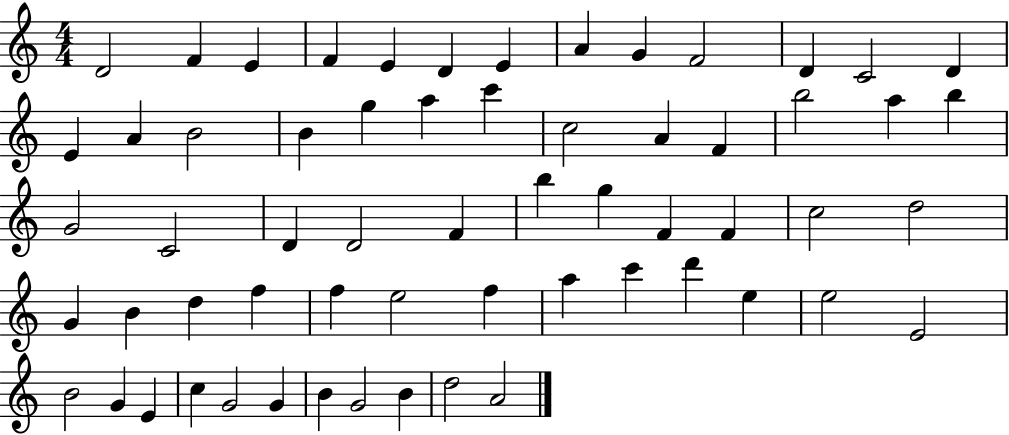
{
  \clef treble
  \numericTimeSignature
  \time 4/4
  \key c \major
  d'2 f'4 e'4 | f'4 e'4 d'4 e'4 | a'4 g'4 f'2 | d'4 c'2 d'4 | \break e'4 a'4 b'2 | b'4 g''4 a''4 c'''4 | c''2 a'4 f'4 | b''2 a''4 b''4 | \break g'2 c'2 | d'4 d'2 f'4 | b''4 g''4 f'4 f'4 | c''2 d''2 | \break g'4 b'4 d''4 f''4 | f''4 e''2 f''4 | a''4 c'''4 d'''4 e''4 | e''2 e'2 | \break b'2 g'4 e'4 | c''4 g'2 g'4 | b'4 g'2 b'4 | d''2 a'2 | \break \bar "|."
}